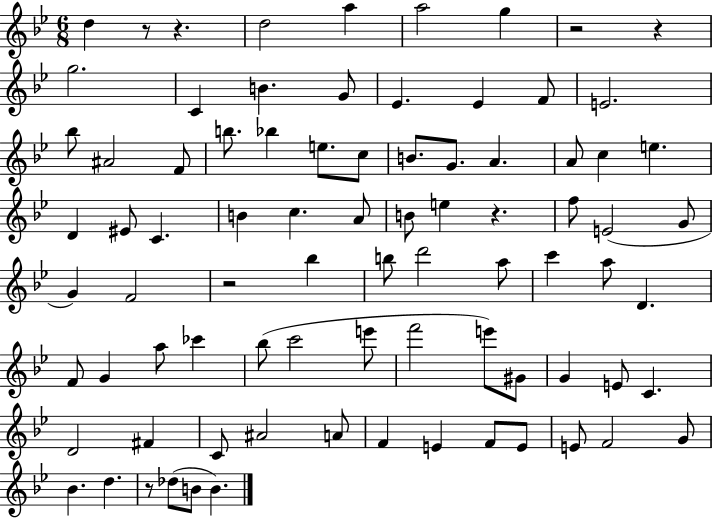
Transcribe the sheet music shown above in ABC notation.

X:1
T:
M:6/8
L:1/8
K:Bb
d2 z z3 | d4 a2 | a4 g2 | z4 z2 |
g6 | C2 =B3 G | E3 E2 F | =E6 |
b ^A4 F | =b3/2 _b2 =e3/2 c | =B3/2 G3/2 A3 | A c2 =e3 |
D2 ^E C3 | =B2 c3 A | =B =e2 z3 | f (=E4 G |
G2) F4 | z4 b2 | =b d'4 a | c'2 a D3 |
F G2 a _c'2 | (b c'4 =e' | f'4 =e') ^G | G2 =E C3 |
D4 ^F2 | C ^A4 =A | F2 =E2 F =E | =E F4 G |
B3 d3 | z (_d =B =B3) |]